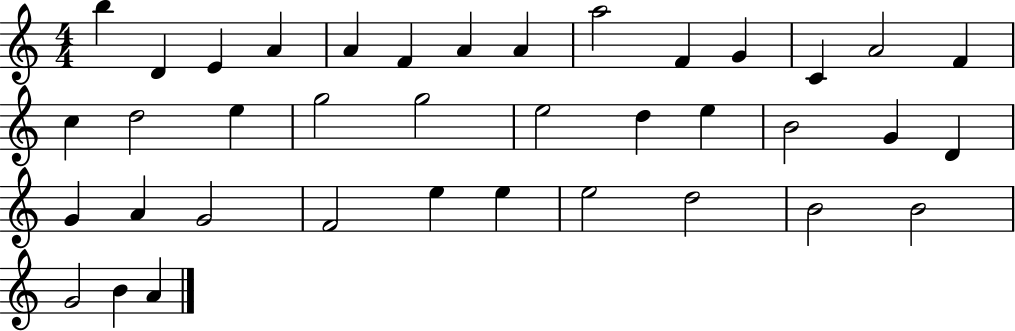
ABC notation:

X:1
T:
M:4/4
L:1/8
K:C
b2 D2 E2 A2 | A2 F2 A2 A2 | a4 F2 G2 | C2 A4 F2 |
c2 d4 e2 | g4 g4 | e4 d2 e2 | B4 G2 D2 |
G2 A2 G4 | F4 e2 e2 | e4 d4 | B4 B4 |
G4 B2 A2 |]